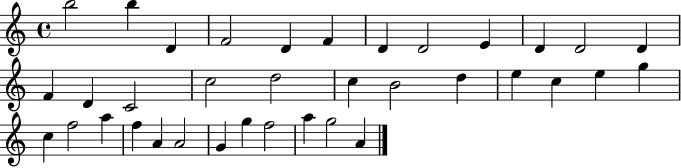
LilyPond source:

{
  \clef treble
  \time 4/4
  \defaultTimeSignature
  \key c \major
  b''2 b''4 d'4 | f'2 d'4 f'4 | d'4 d'2 e'4 | d'4 d'2 d'4 | \break f'4 d'4 c'2 | c''2 d''2 | c''4 b'2 d''4 | e''4 c''4 e''4 g''4 | \break c''4 f''2 a''4 | f''4 a'4 a'2 | g'4 g''4 f''2 | a''4 g''2 a'4 | \break \bar "|."
}